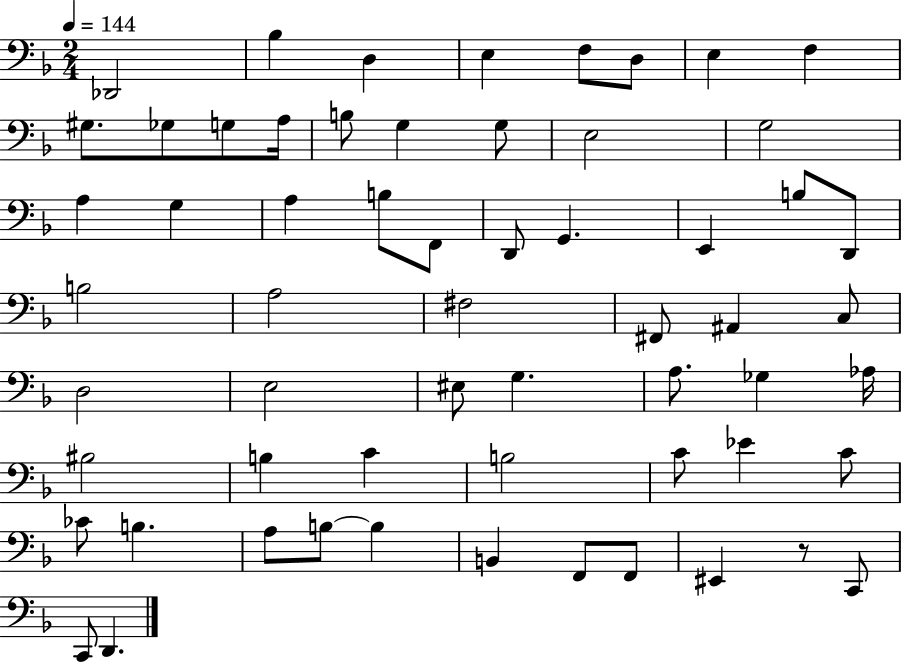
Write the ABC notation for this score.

X:1
T:
M:2/4
L:1/8
Q:1/4=144
K:F clef=bass
_D,,4 | B,2 D,2 | E,2 F, D, | E,2 F,2 |
^G,3/2 _G, =G, A,/2 | =B, G,2 G, | E,4 | G,4 |
A,2 G,2 | A,2 =B, F,, | D,, G,,3 | E,,2 =B, D,, |
=B,4 | A,4 | ^F,4 | ^F,, ^A,,2 C, |
D,4 | E,4 | ^E, G,3 | A,3/2 _G,2 _A,/2 |
^B,4 | =B,2 C2 | =B,4 | C _E2 C |
_C =B,3 | A, =B,- =B,2 | =B,,2 F,, F,, | ^E,,2 z C,, |
C,, D,,3 |]